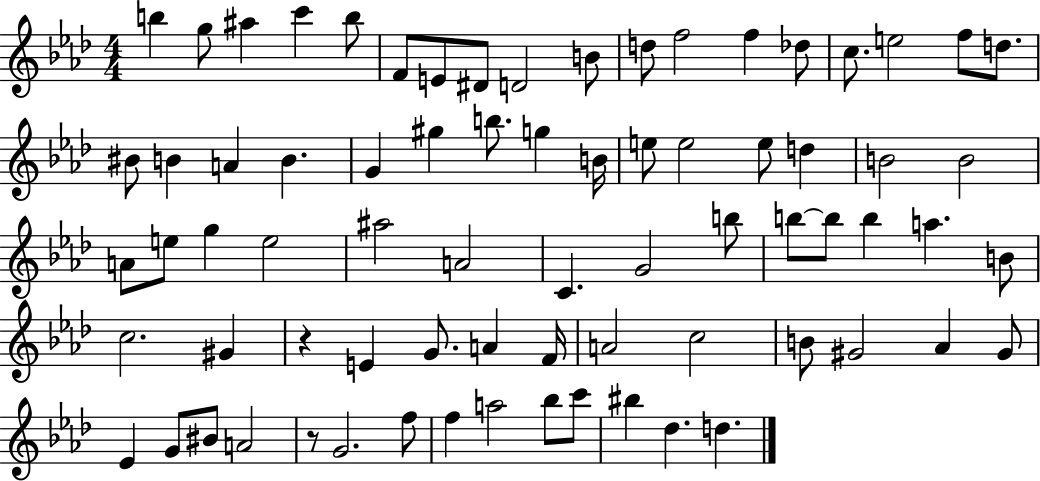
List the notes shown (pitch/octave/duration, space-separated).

B5/q G5/e A#5/q C6/q B5/e F4/e E4/e D#4/e D4/h B4/e D5/e F5/h F5/q Db5/e C5/e. E5/h F5/e D5/e. B#4/e B4/q A4/q B4/q. G4/q G#5/q B5/e. G5/q B4/s E5/e E5/h E5/e D5/q B4/h B4/h A4/e E5/e G5/q E5/h A#5/h A4/h C4/q. G4/h B5/e B5/e B5/e B5/q A5/q. B4/e C5/h. G#4/q R/q E4/q G4/e. A4/q F4/s A4/h C5/h B4/e G#4/h Ab4/q G#4/e Eb4/q G4/e B#4/e A4/h R/e G4/h. F5/e F5/q A5/h Bb5/e C6/e B#5/q Db5/q. D5/q.